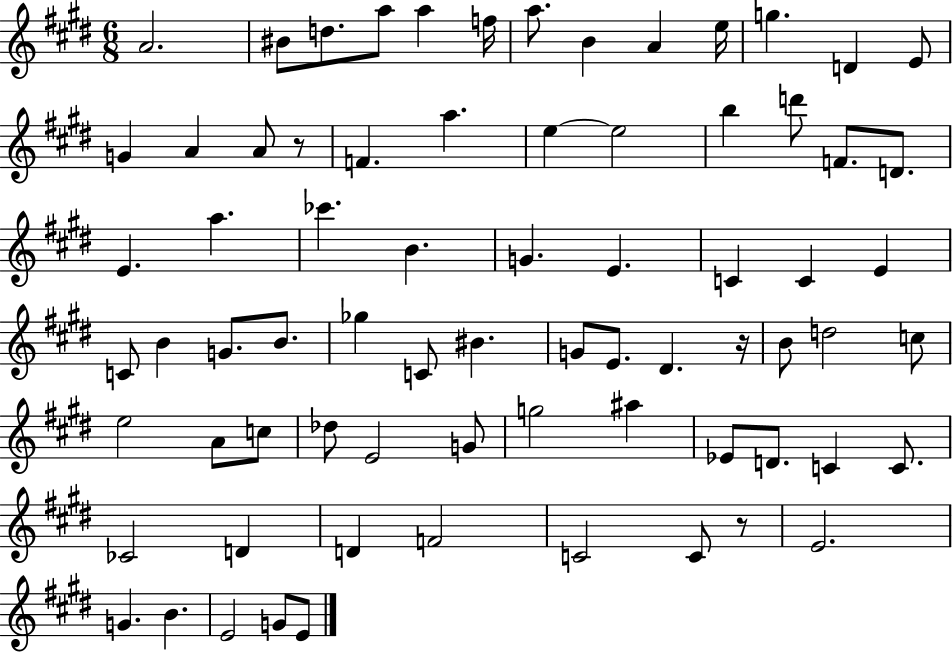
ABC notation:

X:1
T:
M:6/8
L:1/8
K:E
A6 | ^B =d3/2 a a2 =f/2 | a3/2 B2 A2 e/2 | =g3 =D2 E |
=G2 A2 A z | =F3 a3 | e2- e4 | b2 =d' =F3/2 =D3/2 |
E3 a3 | _c'3 B3 | =G3 E3 | =C2 =C2 E2 |
=C B2 =G3/2 B3/2 | _g2 =C ^B3 | =G E3/2 D3 z/2 | B =d4 =c |
e4 A =c | _d E4 =G | =g4 ^a2 | _E =D3/2 =C2 =C3/2 |
_C4 =D2 | =D2 =F4 | =C4 =C z | E6 |
=G3 B3 | E4 =G E |]